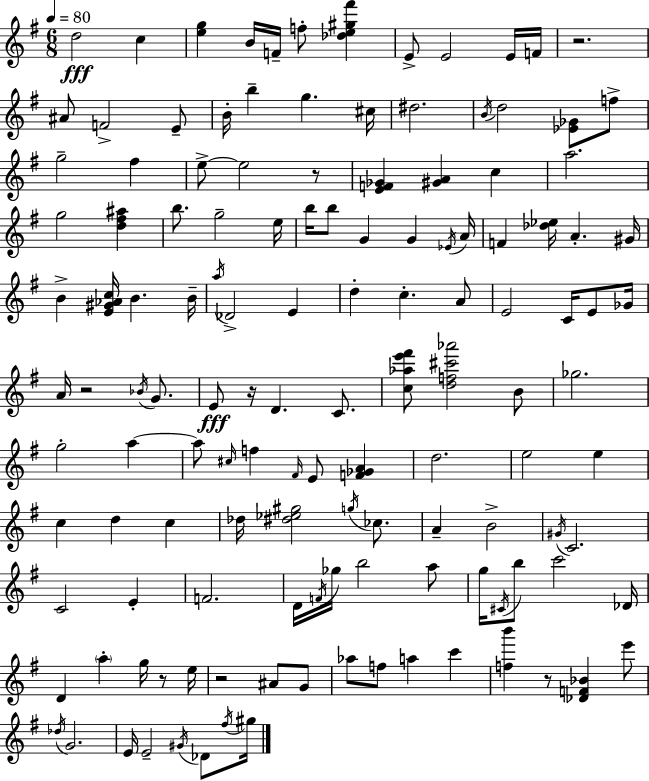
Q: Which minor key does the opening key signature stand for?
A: E minor